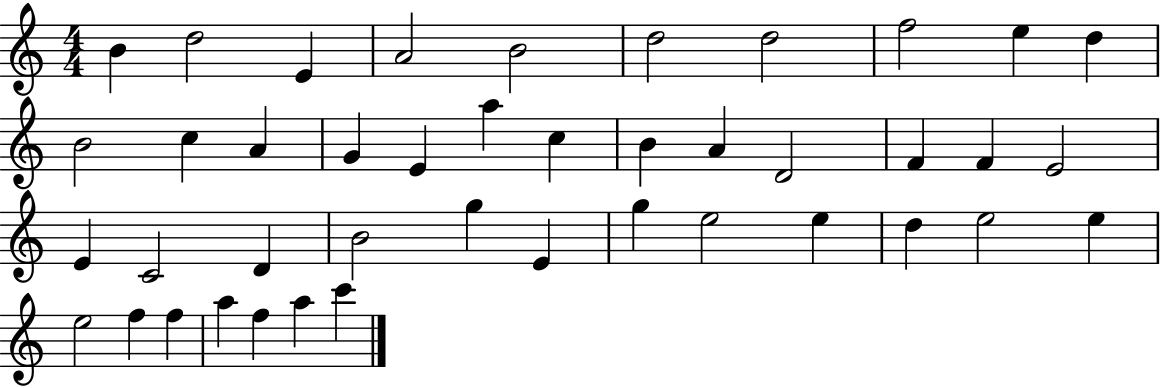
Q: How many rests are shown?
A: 0